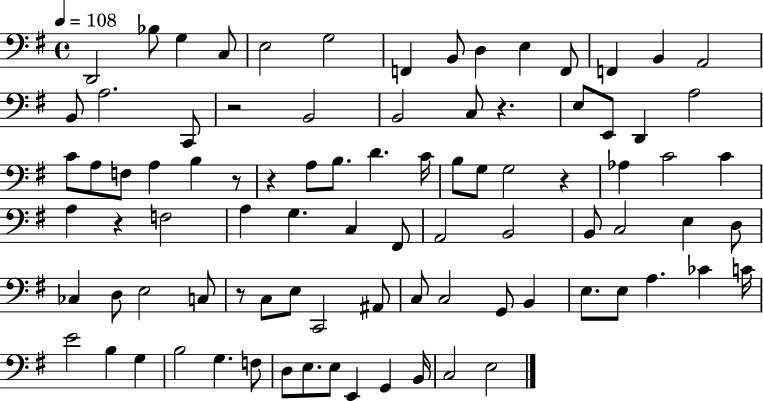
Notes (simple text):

D2/h Bb3/e G3/q C3/e E3/h G3/h F2/q B2/e D3/q E3/q F2/e F2/q B2/q A2/h B2/e A3/h. C2/e R/h B2/h B2/h C3/e R/q. E3/e E2/e D2/q A3/h C4/e A3/e F3/e A3/q B3/q R/e R/q A3/e B3/e. D4/q. C4/s B3/e G3/e G3/h R/q Ab3/q C4/h C4/q A3/q R/q F3/h A3/q G3/q. C3/q F#2/e A2/h B2/h B2/e C3/h E3/q D3/e Cb3/q D3/e E3/h C3/e R/e C3/e E3/e C2/h A#2/e C3/e C3/h G2/e B2/q E3/e. E3/e A3/q. Cb4/q C4/s E4/h B3/q G3/q B3/h G3/q. F3/e D3/e E3/e. E3/e E2/q G2/q B2/s C3/h E3/h